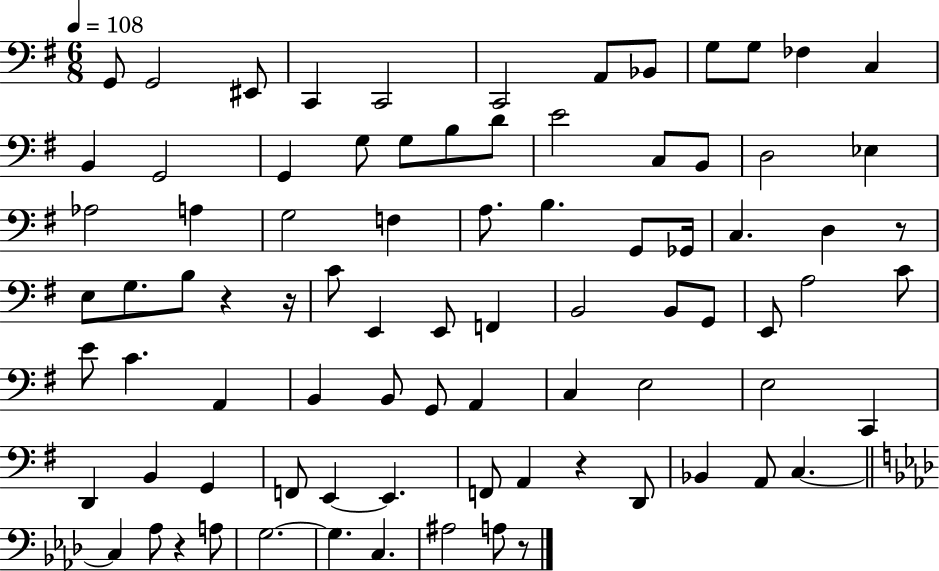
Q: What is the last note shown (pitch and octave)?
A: A3